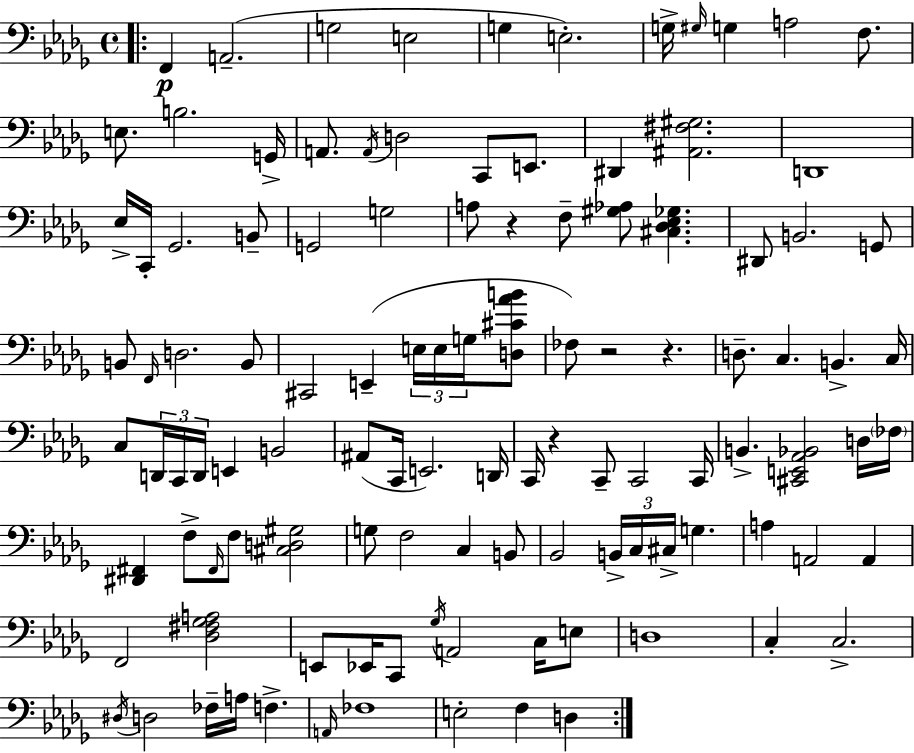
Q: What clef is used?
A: bass